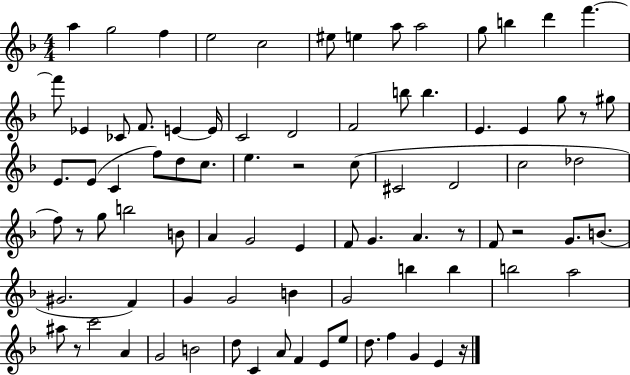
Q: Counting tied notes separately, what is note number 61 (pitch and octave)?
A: B5